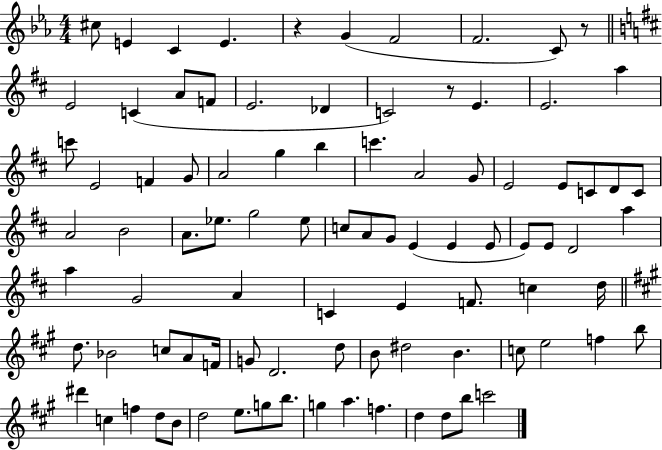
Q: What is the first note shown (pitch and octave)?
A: C#5